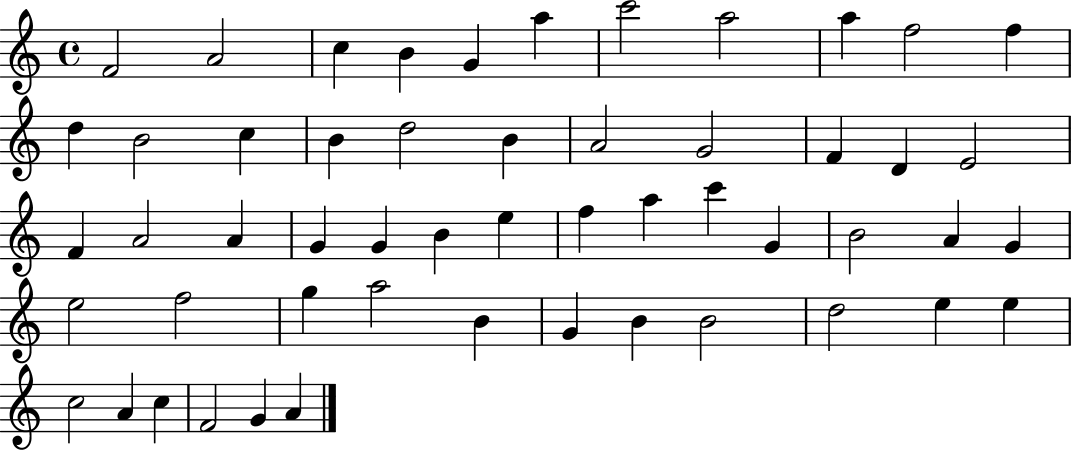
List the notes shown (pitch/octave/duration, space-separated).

F4/h A4/h C5/q B4/q G4/q A5/q C6/h A5/h A5/q F5/h F5/q D5/q B4/h C5/q B4/q D5/h B4/q A4/h G4/h F4/q D4/q E4/h F4/q A4/h A4/q G4/q G4/q B4/q E5/q F5/q A5/q C6/q G4/q B4/h A4/q G4/q E5/h F5/h G5/q A5/h B4/q G4/q B4/q B4/h D5/h E5/q E5/q C5/h A4/q C5/q F4/h G4/q A4/q